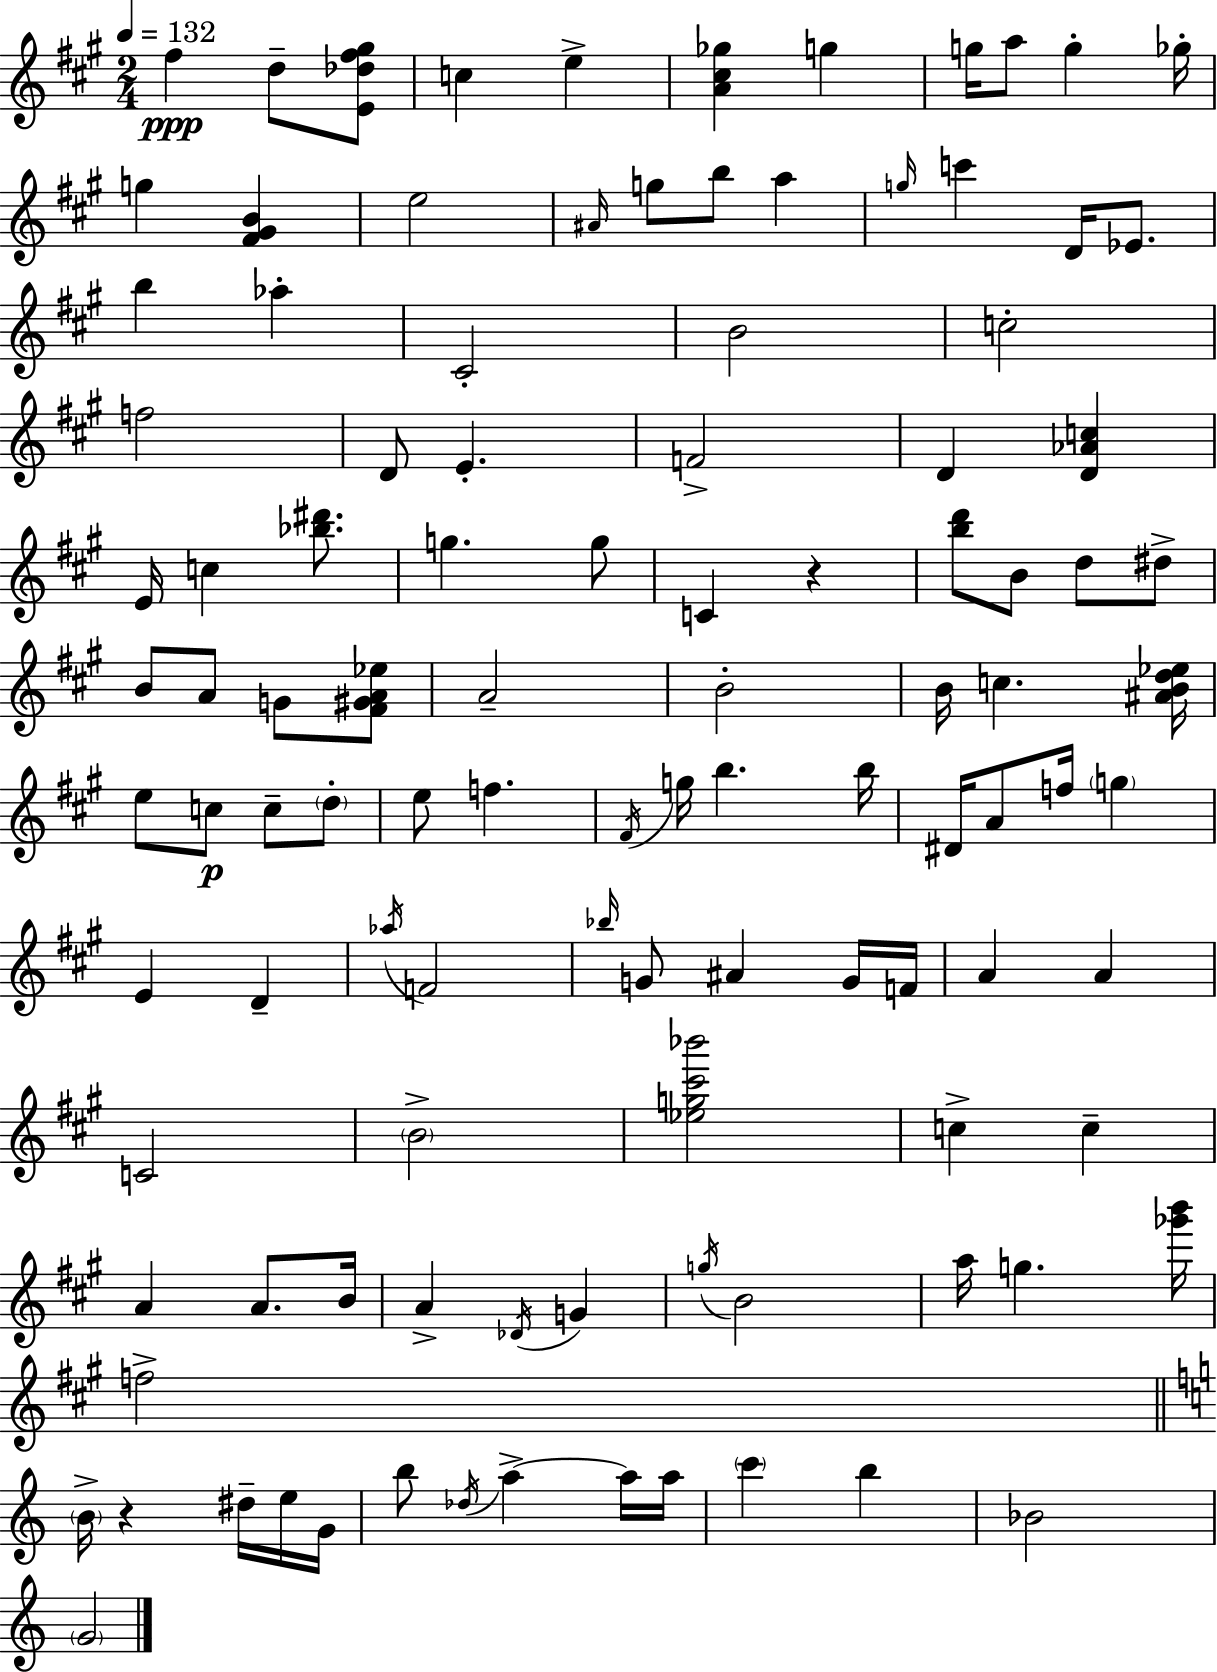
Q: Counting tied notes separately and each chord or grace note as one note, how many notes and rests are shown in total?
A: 109